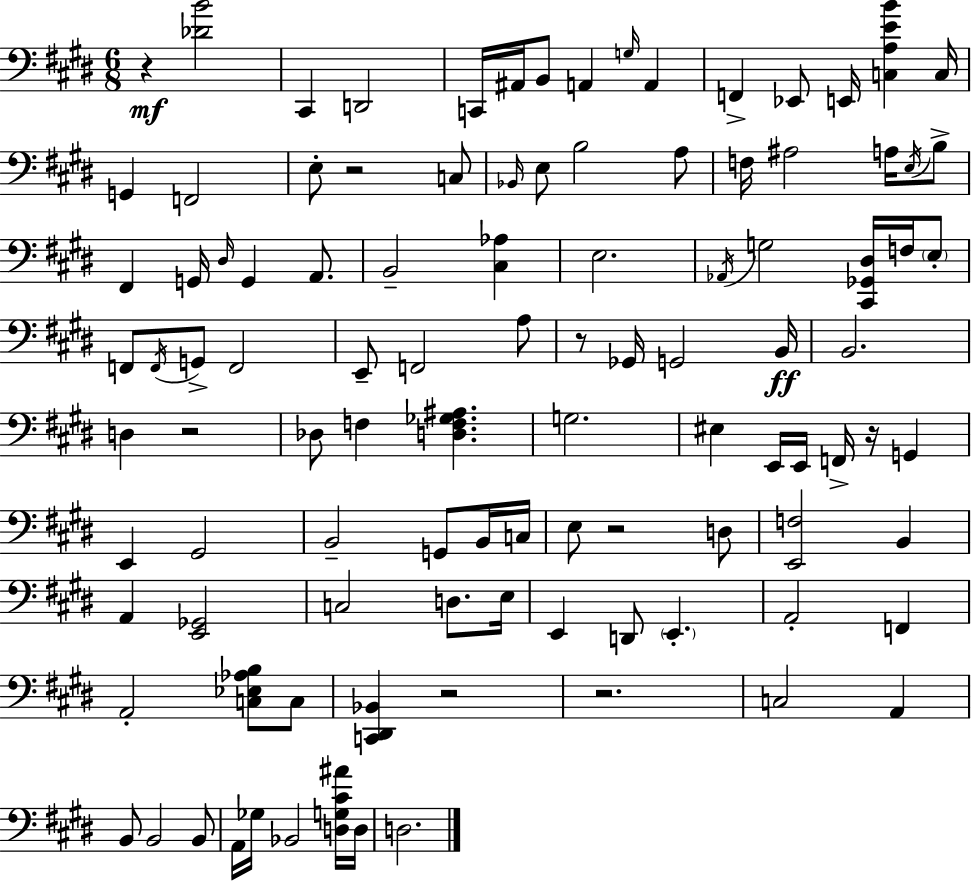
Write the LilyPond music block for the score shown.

{
  \clef bass
  \numericTimeSignature
  \time 6/8
  \key e \major
  r4\mf <des' b'>2 | cis,4 d,2 | c,16 ais,16 b,8 a,4 \grace { g16 } a,4 | f,4-> ees,8 e,16 <c a e' b'>4 c16 | \break g,4 f,2 | e8-. r2 c8 | \grace { bes,16 } e8 b2 a8 | f16 ais2 a16 \acciaccatura { e16 } b8-> | \break fis,4 g,16 \grace { dis16 } g,4 a,8. | b,2-- <cis aes>4 | e2. | \acciaccatura { aes,16 } g2 <cis, ges, dis>16 f16 \parenthesize e8-. | \break f,8 \acciaccatura { f,16 } g,8-> f,2 | e,8-- f,2 a8 | r8 ges,16 g,2 b,16\ff | b,2. | \break d4 r2 | des8 f4 <d f ges ais>4. | g2. | eis4 e,16 e,16 f,16-> r16 g,4 | \break e,4 gis,2 | b,2-- g,8 b,16 c16 | e8 r2 d8 | <e, f>2 b,4 | \break a,4 <e, ges,>2 | c2 d8. e16 | e,4 d,8 \parenthesize e,4.-. | a,2-. f,4 | \break a,2-. <c ees aes b>8 c8 | <c, dis, bes,>4 r2 | r2. | c2 a,4 | \break b,8 b,2 b,8 | a,16 ges16 bes,2 <d g cis' ais'>16 d16 | d2. | \bar "|."
}